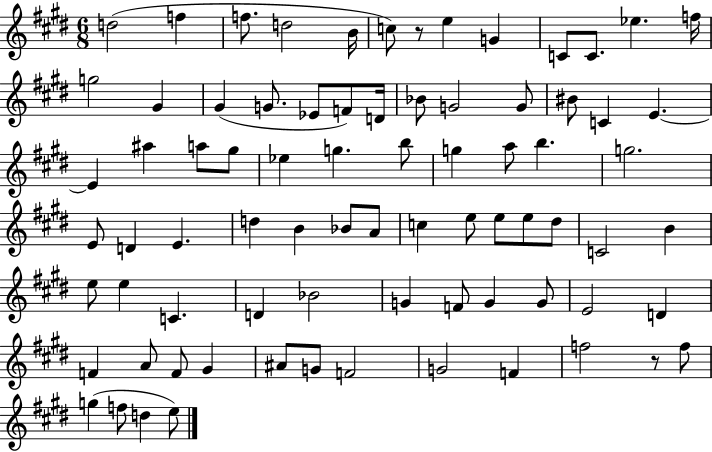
X:1
T:
M:6/8
L:1/8
K:E
(=d4 =f2 | =f3/2 =d4 B/2 | =c) z e2 =G2 | =C =C3/2 _e3 =f/2 |
=g4 ^G2 | (G2 =G3/2 _E =F) =D/2 | _B =G4 =G | ^B =C2 E3- |
E2 ^a2 =a g | _e2 =g3 b | =g2 a b3 | =g6 |
E =D2 E3 | =d2 B2 _B A | =c2 e e e d | =C4 B2 |
e e2 =C3 | =D2 _B4 | =G2 =F =G2 =G | E4 =D2 |
=F2 A =F G2 | ^A =G =F4 | =G4 =F2 | =f4 z =f |
(=g2 =f =d2 e) |]